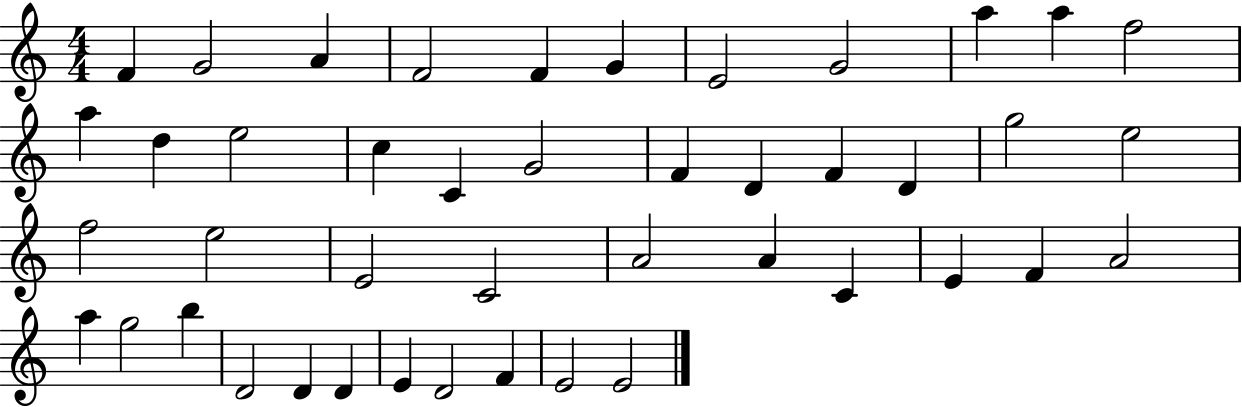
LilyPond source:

{
  \clef treble
  \numericTimeSignature
  \time 4/4
  \key c \major
  f'4 g'2 a'4 | f'2 f'4 g'4 | e'2 g'2 | a''4 a''4 f''2 | \break a''4 d''4 e''2 | c''4 c'4 g'2 | f'4 d'4 f'4 d'4 | g''2 e''2 | \break f''2 e''2 | e'2 c'2 | a'2 a'4 c'4 | e'4 f'4 a'2 | \break a''4 g''2 b''4 | d'2 d'4 d'4 | e'4 d'2 f'4 | e'2 e'2 | \break \bar "|."
}